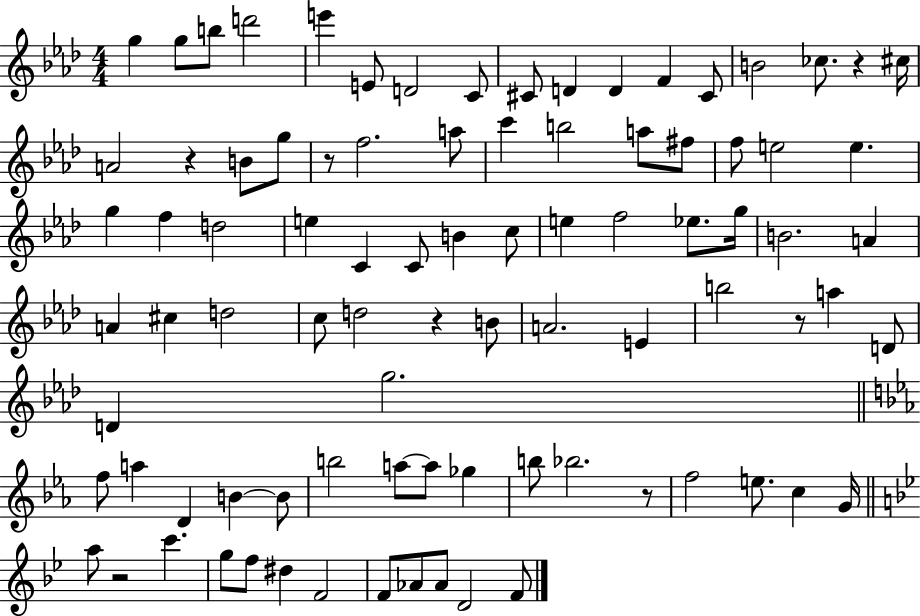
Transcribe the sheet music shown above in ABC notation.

X:1
T:
M:4/4
L:1/8
K:Ab
g2 g =b =d'4 | =e'2 =E =D4 C | ^C =D2 =D2 F2 ^C | =B4 _c3/2 z2 ^c/2 |
=A4 z2 =B g | z f6 =a | c'2 =b4 =a ^f | f =e4 =e3 |
g2 f2 =d4 | =e2 C2 C =B2 c | =e2 f4 _e3/2 g/2 | =B6 =A2 |
=A2 ^c2 =d4 | c =d4 z2 =B | =A6 =E2 | =b4 z =a2 =D |
=D2 g6 ||
K:Eb
f =a2 D2 =B2- =B | =b4 =a- =a _g2 | =b _b6 z | f4 =e3/2 c2 G/2 ||
K:Bb
a z4 c'3 | g f ^d2 F4 | F _A _A D4 F |]